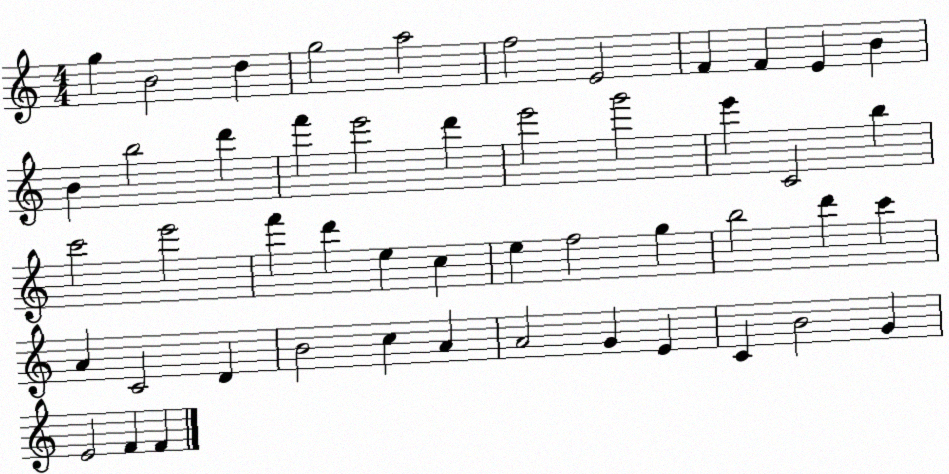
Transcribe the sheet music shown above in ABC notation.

X:1
T:
M:4/4
L:1/8
K:C
g2 B4 d2 | g4 a4 | f4 E4 | F2 F2 E2 B2 |
B2 b4 d'2 | f'2 e'4 d'2 | e'4 g'4 | e'2 C4 b2 |
c'4 e'4 | f'2 d'2 e2 c2 | e2 f4 g2 | b4 d'2 c'2 |
A2 C4 D2 | B4 c2 A2 | A4 G2 E2 | C2 B4 G2 |
E4 F2 F2 |]